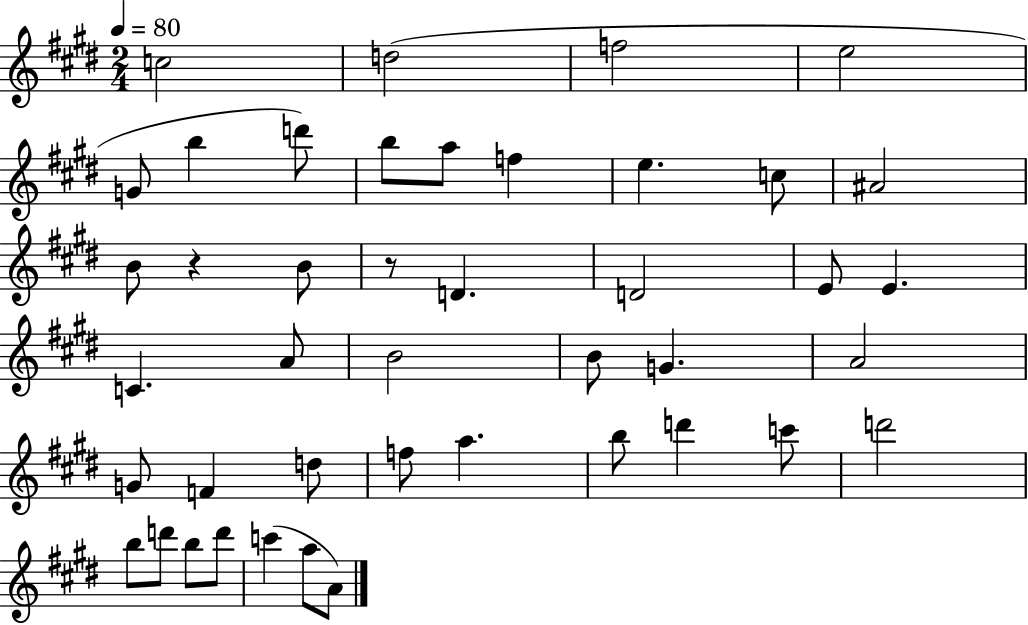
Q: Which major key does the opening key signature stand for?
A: E major